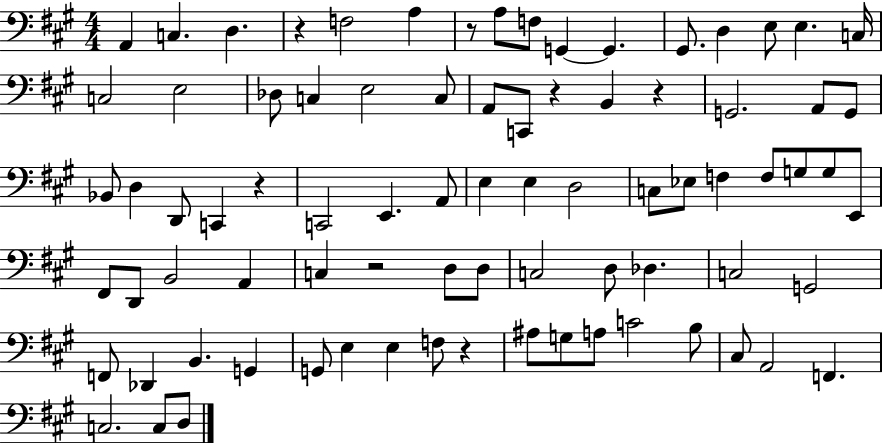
X:1
T:
M:4/4
L:1/8
K:A clef=bass
A,,2 =C,3 D,3 | z2 =F,4 A,2 | z A, =F, =G,,2- =G,,3 | G,,3/2 D,2 E, E,3 =C,/2 |
=C,4 E,4 | _D, =C,2 E,4 =C, | A,, =C,, z2 B,,2 z2 | =G,,6 A,, =G,, |
_B,, D,2 D,, =C,,2 z2 | =C,,4 E,,3 A,, | E,2 E,2 D,4 | =C, _E, =F,2 =F, =G, =G, =E,, |
F,, D,, B,,4 A,,2 | =C,2 z4 D, D, | =C,4 D, _D,3 | =C,4 =G,,4 |
=F,, _D,,2 B,,3 =G,,2 | =G,, E,2 E,2 =F, z2 | ^A, =G, =A, =C4 B, | C, A,,4 =F,,3 |
=C,6 =C, D, |]